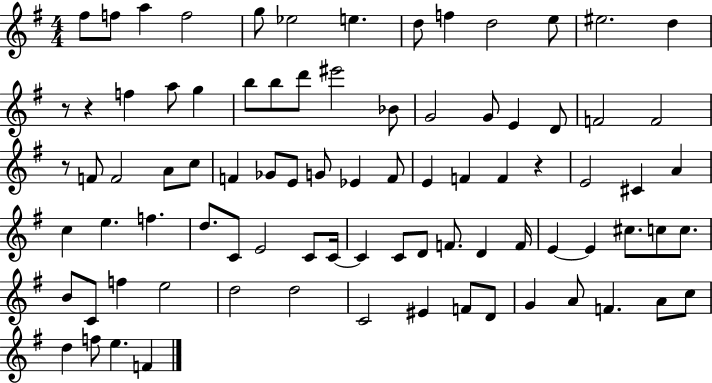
{
  \clef treble
  \numericTimeSignature
  \time 4/4
  \key g \major
  fis''8 f''8 a''4 f''2 | g''8 ees''2 e''4. | d''8 f''4 d''2 e''8 | eis''2. d''4 | \break r8 r4 f''4 a''8 g''4 | b''8 b''8 d'''8 eis'''2 bes'8 | g'2 g'8 e'4 d'8 | f'2 f'2 | \break r8 f'8 f'2 a'8 c''8 | f'4 ges'8 e'8 g'8 ees'4 f'8 | e'4 f'4 f'4 r4 | e'2 cis'4 a'4 | \break c''4 e''4. f''4. | d''8. c'8 e'2 c'8 c'16~ | c'4 c'8 d'8 f'8. d'4 f'16 | e'4~ e'4 cis''8. c''8 c''8. | \break b'8 c'8 f''4 e''2 | d''2 d''2 | c'2 eis'4 f'8 d'8 | g'4 a'8 f'4. a'8 c''8 | \break d''4 f''8 e''4. f'4 | \bar "|."
}